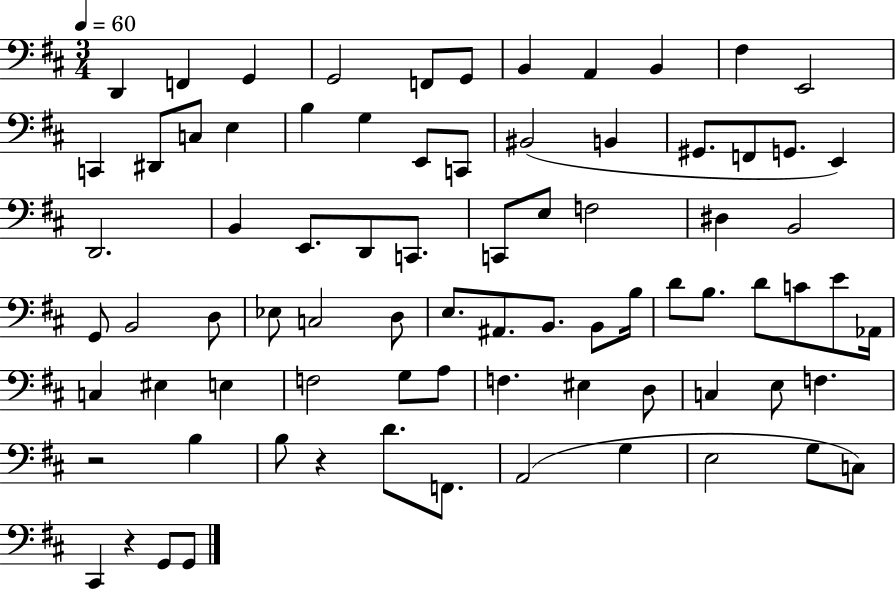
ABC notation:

X:1
T:
M:3/4
L:1/8
Q:1/4=60
K:D clef=bass
D,,2 =F,,2 G,,2 | G,,4 =F,, G,, | B,,2 A,,2 B,,2 | F,2 E,,4 |
=C,,2 ^D,, =C, E,2 | B,2 G,2 E,, =C,, | (^B,,4 =B,,2 | ^G,,3/2 =F,, =G,,3/2 E,,2) |
D,,6 | B,,2 E,,3/2 D,, =C,,3/2 | =C,, E, =F,4 | ^D,2 B,,4 |
G,, B,,4 D, | _E, =C,4 D, | E,3/2 ^A,,3/2 B,,3/2 B,, B,/2 | D B,3/2 D =C E _A,,/2 |
=C,2 ^E,2 =E,2 | =F,4 G, A, | =F,3 ^E,2 D, | =C,2 E, =F,3 |
z4 B,2 | B, z2 D3/2 =F,,3/2 | (A,,4 G,2 | E,4 G, =C,) |
C,,2 z2 G,, G,, |]